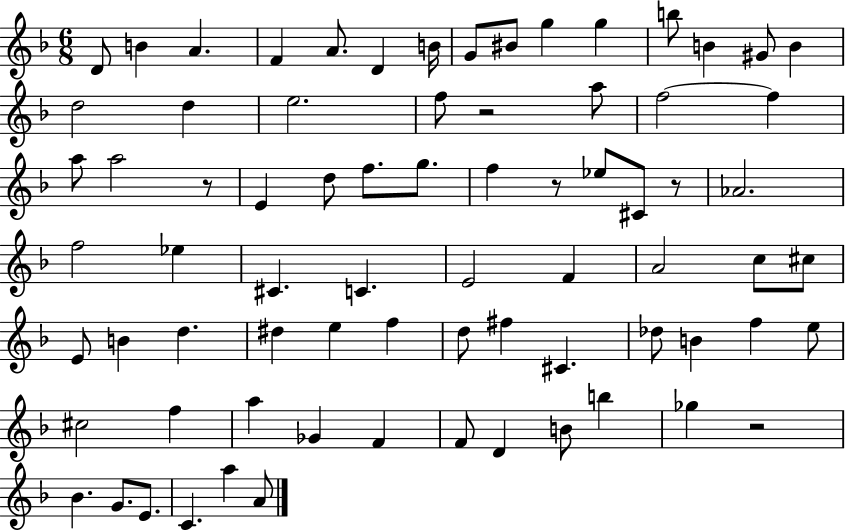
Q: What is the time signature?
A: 6/8